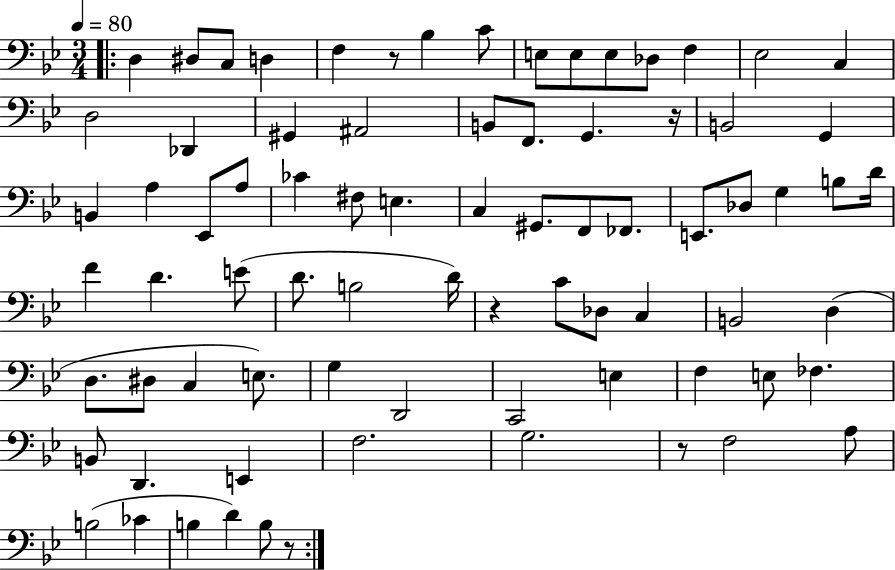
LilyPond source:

{
  \clef bass
  \numericTimeSignature
  \time 3/4
  \key bes \major
  \tempo 4 = 80
  \repeat volta 2 { \bar ".|:" d4 dis8 c8 d4 | f4 r8 bes4 c'8 | e8 e8 e8 des8 f4 | ees2 c4 | \break d2 des,4 | gis,4 ais,2 | b,8 f,8. g,4. r16 | b,2 g,4 | \break b,4 a4 ees,8 a8 | ces'4 fis8 e4. | c4 gis,8. f,8 fes,8. | e,8. des8 g4 b8 d'16 | \break f'4 d'4. e'8( | d'8. b2 d'16) | r4 c'8 des8 c4 | b,2 d4( | \break d8. dis8 c4 e8.) | g4 d,2 | c,2 e4 | f4 e8 fes4. | \break b,8 d,4. e,4 | f2. | g2. | r8 f2 a8 | \break b2( ces'4 | b4 d'4) b8 r8 | }
}